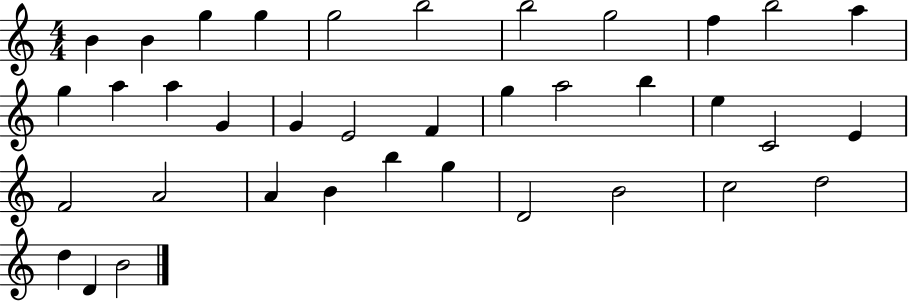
X:1
T:
M:4/4
L:1/8
K:C
B2 B2 g2 g2 | g4 b4 | b4 g4 | f2 b4 a2 |
g2 a2 a2 G2 | G2 E4 F2 | g2 a4 b2 | e2 C4 E2 |
F4 A4 | A2 B2 b2 g2 | D4 B4 | c4 d4 |
d2 D2 B4 |]